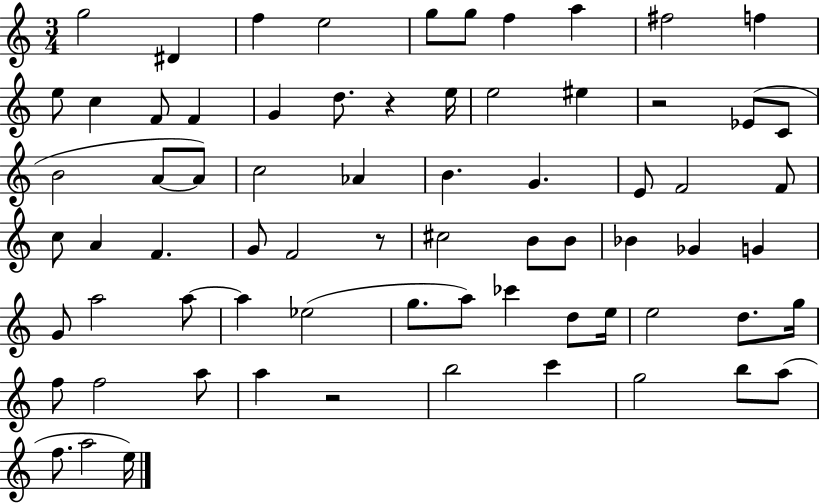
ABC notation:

X:1
T:
M:3/4
L:1/8
K:C
g4 ^D2 | f2 e4 | g g f2 a2 | ^f4 =f2 |
e c2 F F2 | G2 d3/2 z2 e/2 | e4 ^e2 | z4 (_E C |
B4 A- A) | c4 _A2 | B3 G3 | E F4 F |
c A2 F3 | G F4 z | ^c4 B B | _B2 _G2 =G2 |
G a4 a- | a2 (_e4 | g3/2 a) _c'2 d e/2 | e4 d3/2 g/2 |
f f4 a | a2 z4 | b4 c'2 | g4 b (a |
f3/2 a4 e/2) |]